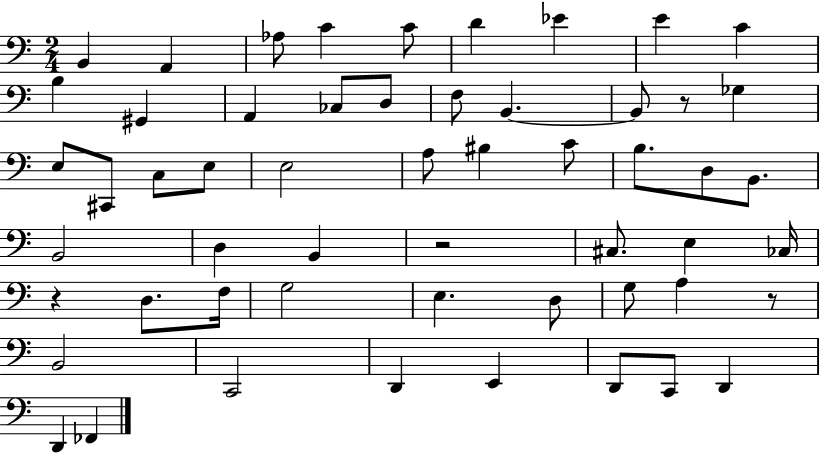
{
  \clef bass
  \numericTimeSignature
  \time 2/4
  \key c \major
  b,4 a,4 | aes8 c'4 c'8 | d'4 ees'4 | e'4 c'4 | \break b4 gis,4 | a,4 ces8 d8 | f8 b,4.~ | b,8 r8 ges4 | \break e8 cis,8 c8 e8 | e2 | a8 bis4 c'8 | b8. d8 b,8. | \break b,2 | d4 b,4 | r2 | cis8. e4 ces16 | \break r4 d8. f16 | g2 | e4. d8 | g8 a4 r8 | \break b,2 | c,2 | d,4 e,4 | d,8 c,8 d,4 | \break d,4 fes,4 | \bar "|."
}